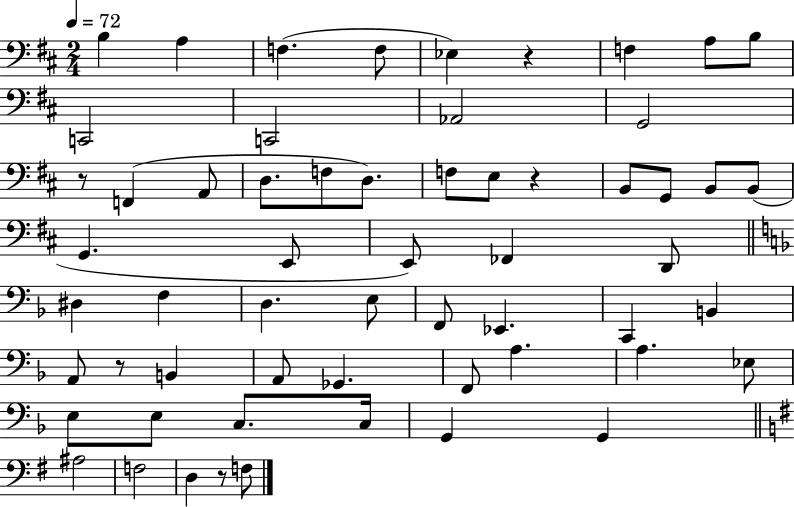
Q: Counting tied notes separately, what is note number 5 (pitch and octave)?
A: Eb3